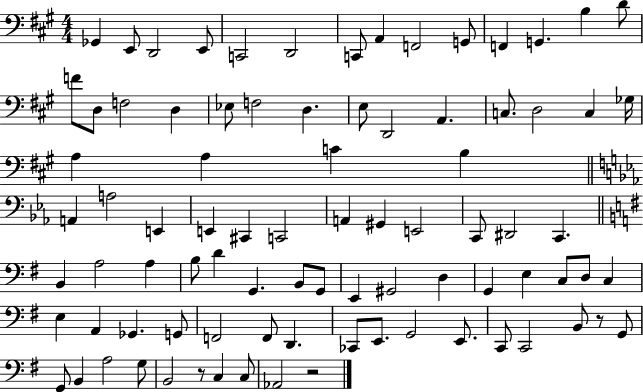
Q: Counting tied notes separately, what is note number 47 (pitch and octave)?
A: A3